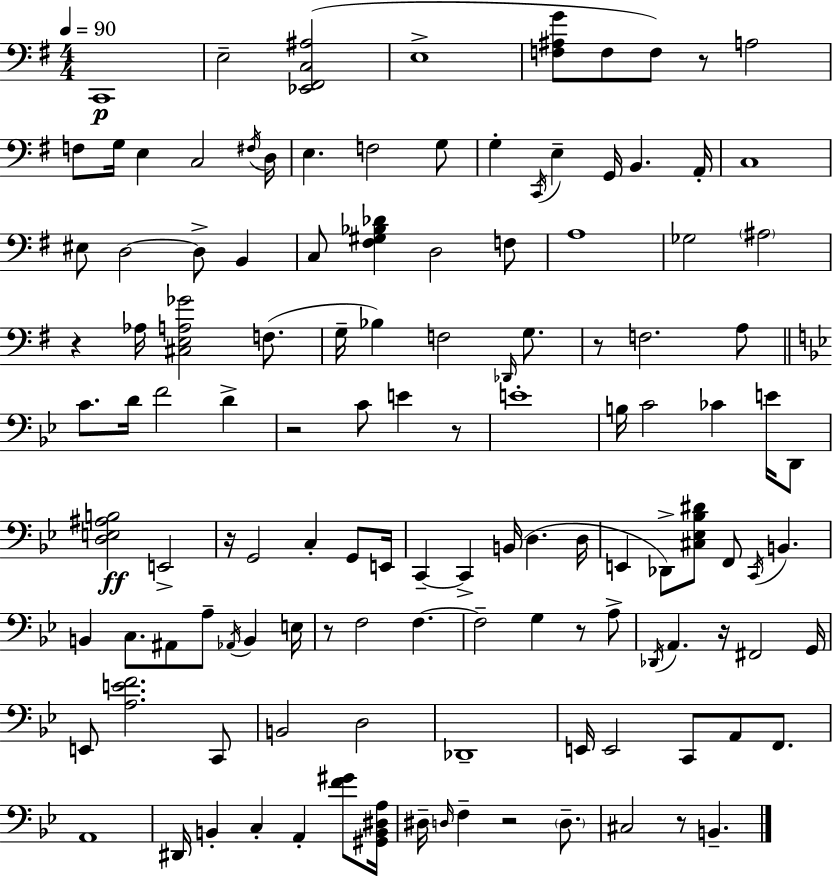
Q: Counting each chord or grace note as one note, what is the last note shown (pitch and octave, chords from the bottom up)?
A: B2